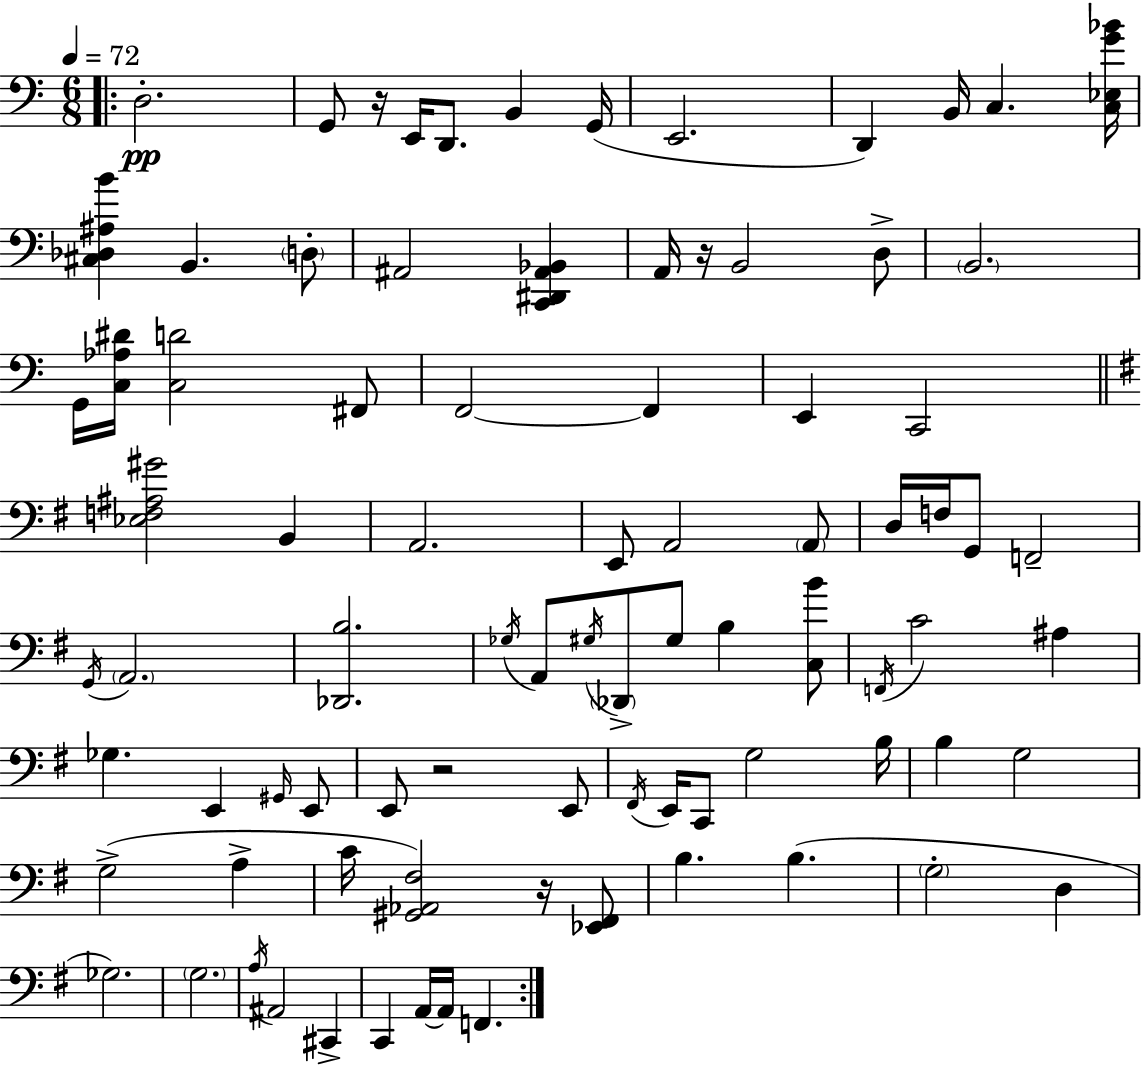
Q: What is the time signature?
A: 6/8